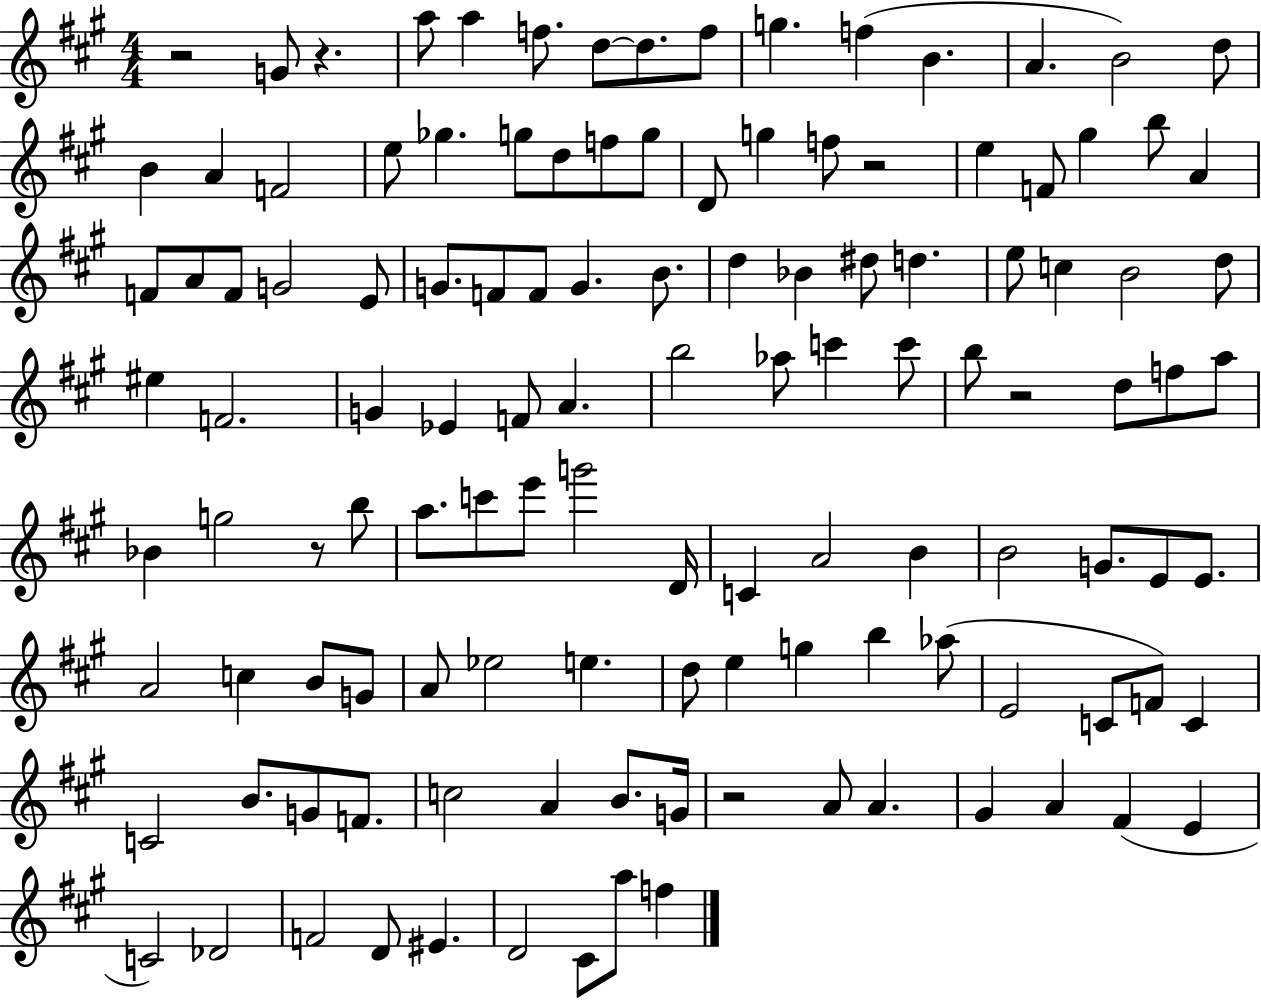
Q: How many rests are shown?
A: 6